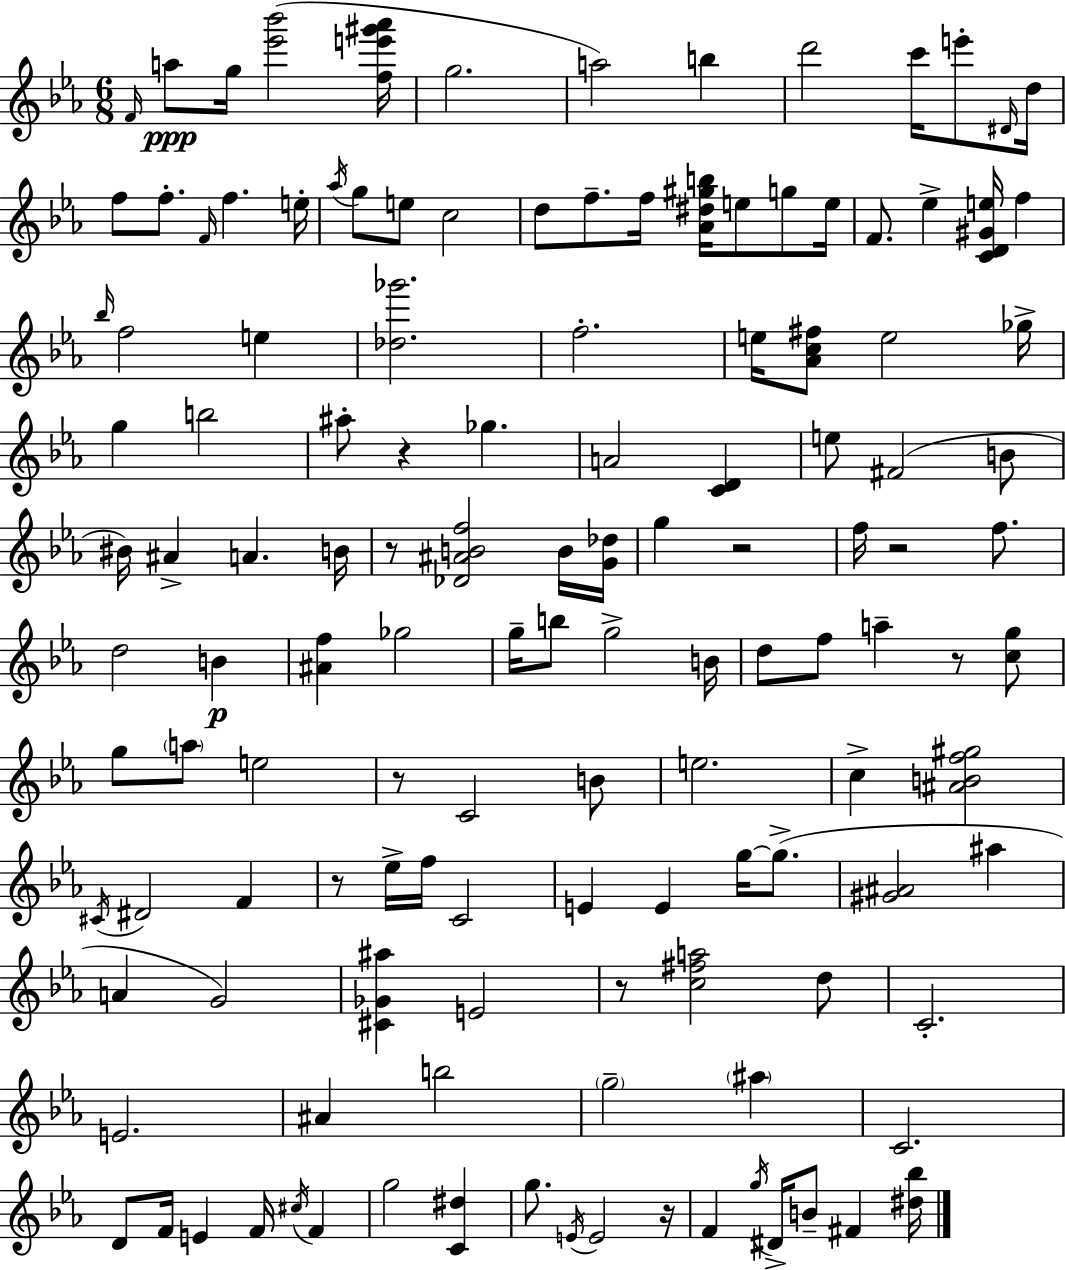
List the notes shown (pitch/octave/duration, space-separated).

{F4/s} A5/e G5/s [Eb6,Bb6]/h [F5,E6,G#6,Ab6]/s G5/h. A5/h B5/q D6/h C6/s E6/e {D#4/s} D5/s F5/e F5/e. {F4/s} F5/q. E5/s {Ab5/s} G5/e E5/e C5/h D5/e F5/e. F5/s [Ab4,D#5,G#5,B5]/s E5/e G5/e E5/s F4/e. Eb5/q [C4,D4,G#4,E5]/s F5/q {Bb5/s} F5/h E5/q [Db5,Gb6]/h. F5/h. E5/s [Ab4,C5,F#5]/e E5/h Gb5/s G5/q B5/h A#5/e R/q Gb5/q. A4/h [C4,D4]/q E5/e F#4/h B4/e B#4/s A#4/q A4/q. B4/s R/e [Db4,A#4,B4,F5]/h B4/s [G4,Db5]/s G5/q R/h F5/s R/h F5/e. D5/h B4/q [A#4,F5]/q Gb5/h G5/s B5/e G5/h B4/s D5/e F5/e A5/q R/e [C5,G5]/e G5/e A5/e E5/h R/e C4/h B4/e E5/h. C5/q [A#4,B4,F5,G#5]/h {C#4/s} D#4/h F4/q R/e Eb5/s F5/s C4/h E4/q E4/q G5/s G5/e. [G#4,A#4]/h A#5/q A4/q G4/h [C#4,Gb4,A#5]/q E4/h R/e [C5,F#5,A5]/h D5/e C4/h. E4/h. A#4/q B5/h G5/h A#5/q C4/h. D4/e F4/s E4/q F4/s {C#5/s} F4/q G5/h [C4,D#5]/q G5/e. {E4/s} E4/h R/s F4/q {G5/s} D#4/s B4/e F#4/q [D#5,Bb5]/s